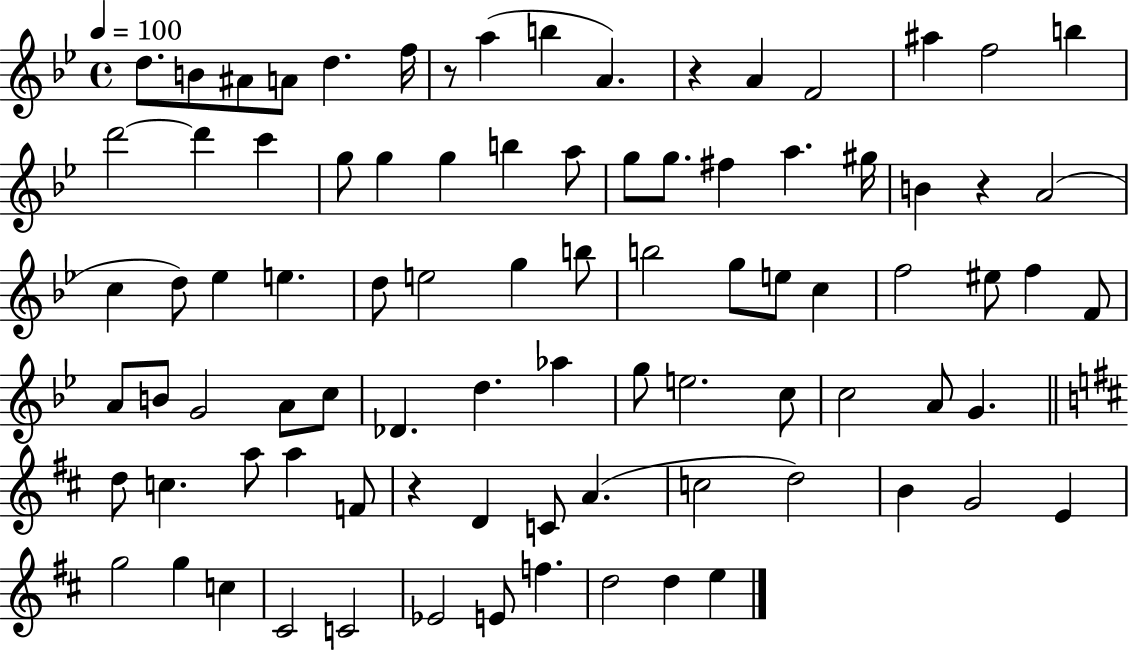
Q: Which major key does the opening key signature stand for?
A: Bb major